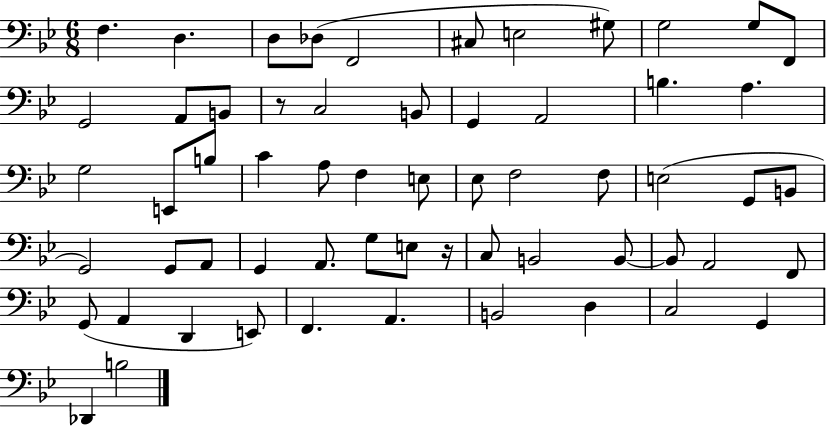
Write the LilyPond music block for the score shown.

{
  \clef bass
  \numericTimeSignature
  \time 6/8
  \key bes \major
  f4. d4. | d8 des8( f,2 | cis8 e2 gis8) | g2 g8 f,8 | \break g,2 a,8 b,8 | r8 c2 b,8 | g,4 a,2 | b4. a4. | \break g2 e,8 b8 | c'4 a8 f4 e8 | ees8 f2 f8 | e2( g,8 b,8 | \break g,2) g,8 a,8 | g,4 a,8. g8 e8 r16 | c8 b,2 b,8~ | b,8 a,2 f,8 | \break g,8( a,4 d,4 e,8) | f,4. a,4. | b,2 d4 | c2 g,4 | \break des,4 b2 | \bar "|."
}